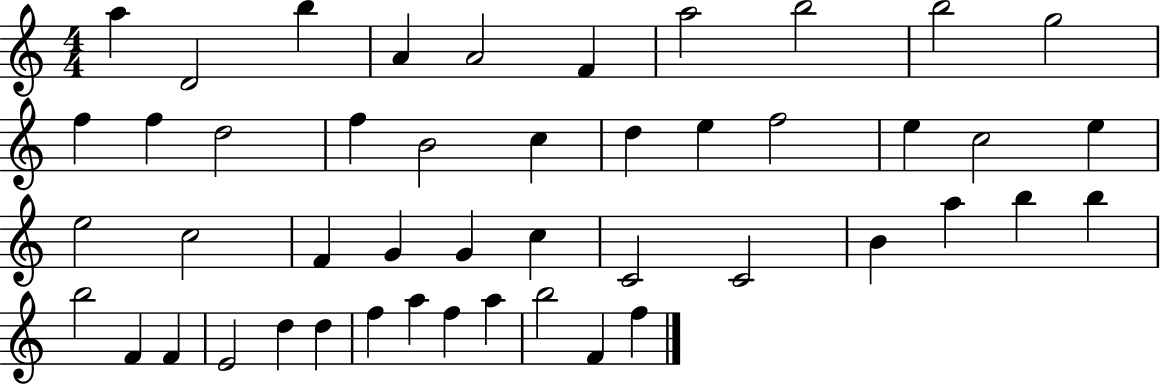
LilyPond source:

{
  \clef treble
  \numericTimeSignature
  \time 4/4
  \key c \major
  a''4 d'2 b''4 | a'4 a'2 f'4 | a''2 b''2 | b''2 g''2 | \break f''4 f''4 d''2 | f''4 b'2 c''4 | d''4 e''4 f''2 | e''4 c''2 e''4 | \break e''2 c''2 | f'4 g'4 g'4 c''4 | c'2 c'2 | b'4 a''4 b''4 b''4 | \break b''2 f'4 f'4 | e'2 d''4 d''4 | f''4 a''4 f''4 a''4 | b''2 f'4 f''4 | \break \bar "|."
}